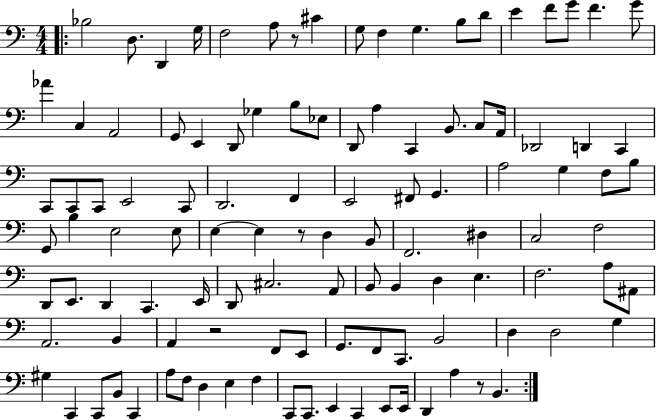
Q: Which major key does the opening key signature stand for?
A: C major